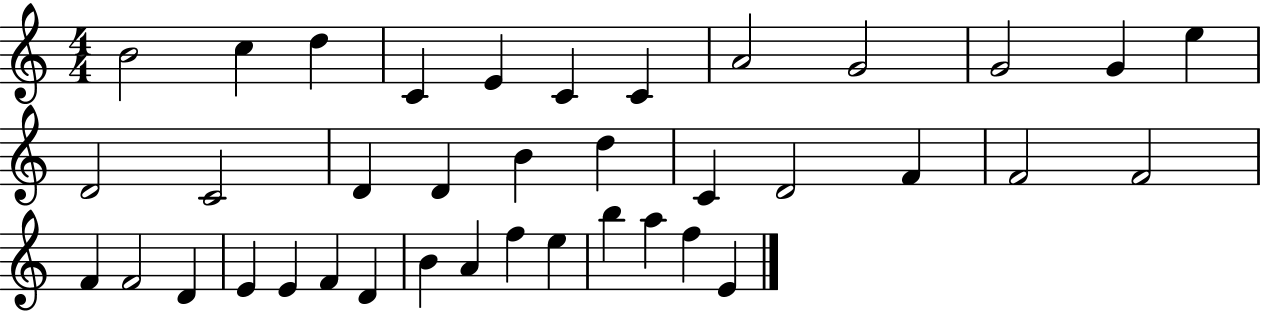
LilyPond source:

{
  \clef treble
  \numericTimeSignature
  \time 4/4
  \key c \major
  b'2 c''4 d''4 | c'4 e'4 c'4 c'4 | a'2 g'2 | g'2 g'4 e''4 | \break d'2 c'2 | d'4 d'4 b'4 d''4 | c'4 d'2 f'4 | f'2 f'2 | \break f'4 f'2 d'4 | e'4 e'4 f'4 d'4 | b'4 a'4 f''4 e''4 | b''4 a''4 f''4 e'4 | \break \bar "|."
}